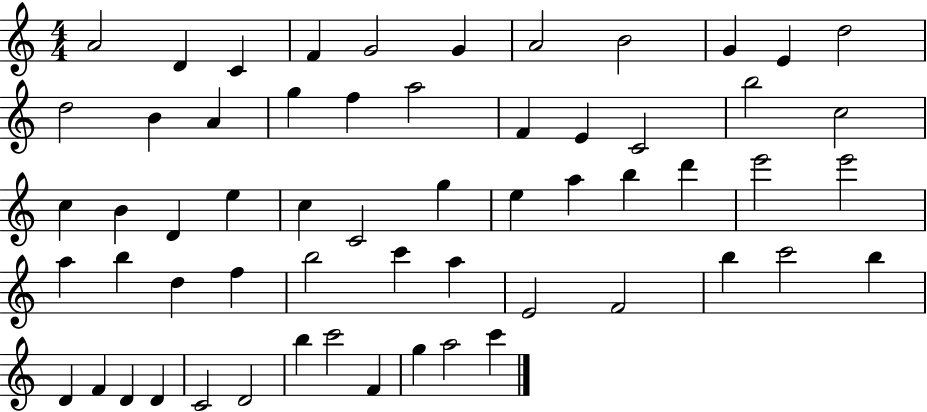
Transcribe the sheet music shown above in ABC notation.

X:1
T:
M:4/4
L:1/8
K:C
A4 D2 C2 | F2 G4 G2 | A4 B4 | G2 E2 d4 |
d4 B2 A2 | g2 f2 a4 | F2 E2 C4 | b4 c4 |
c2 B2 D2 e2 | c2 C4 g2 | e2 a2 b2 d'2 | e'4 e'4 |
a2 b2 d2 f2 | b4 c'2 a2 | E4 F4 | b2 c'4 b2 |
D2 F2 D2 D2 | C4 D4 | b2 c'4 F2 | g2 a4 c'2 |]